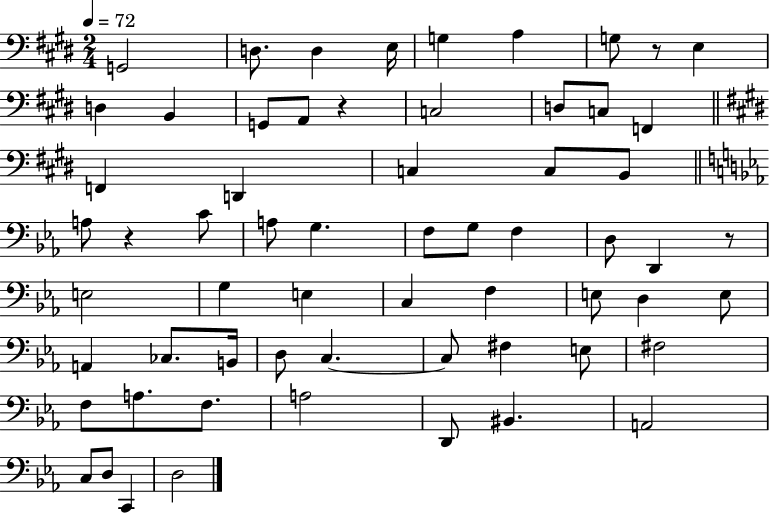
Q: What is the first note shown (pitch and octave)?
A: G2